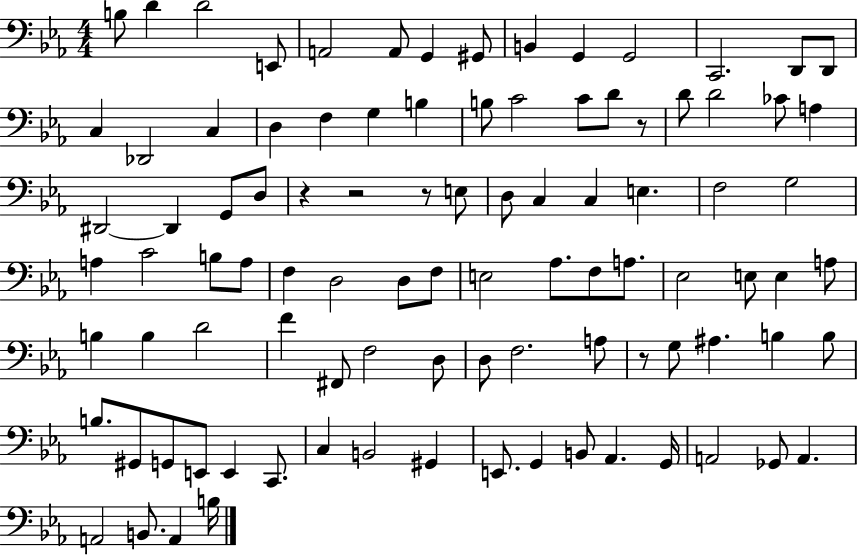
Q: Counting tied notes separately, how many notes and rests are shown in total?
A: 96